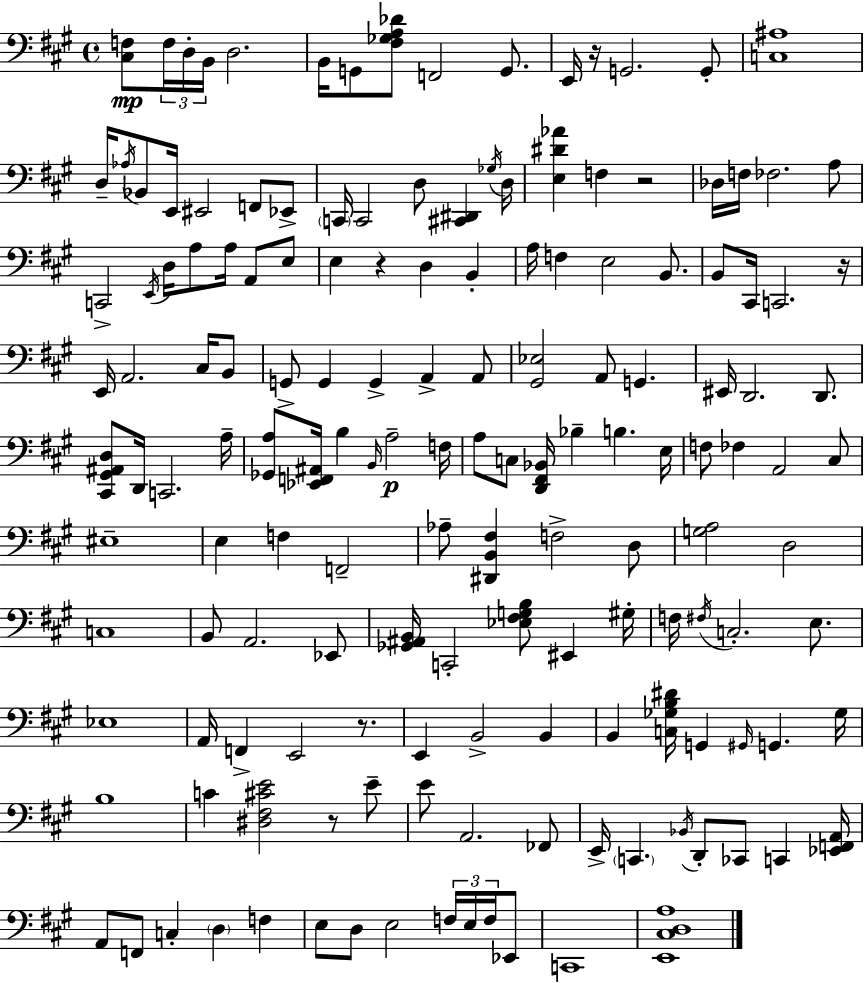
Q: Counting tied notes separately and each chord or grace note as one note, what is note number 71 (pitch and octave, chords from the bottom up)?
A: [Eb2,F2,A#2]